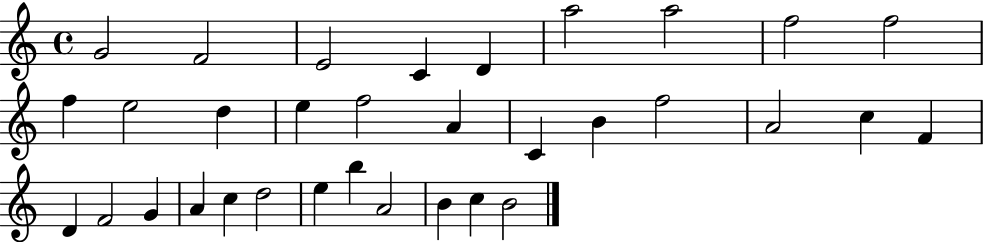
X:1
T:
M:C
L:1/8
K:C
G4 F4 | E4 C2 D2 | a4 a4 | f4 f4 |
f2 e4 d2 | e2 f4 A2 | C2 B2 f4 | A4 c2 F2 |
D2 F4 G2 | A2 c2 d4 | e2 b2 A4 | B2 c2 B4 |]